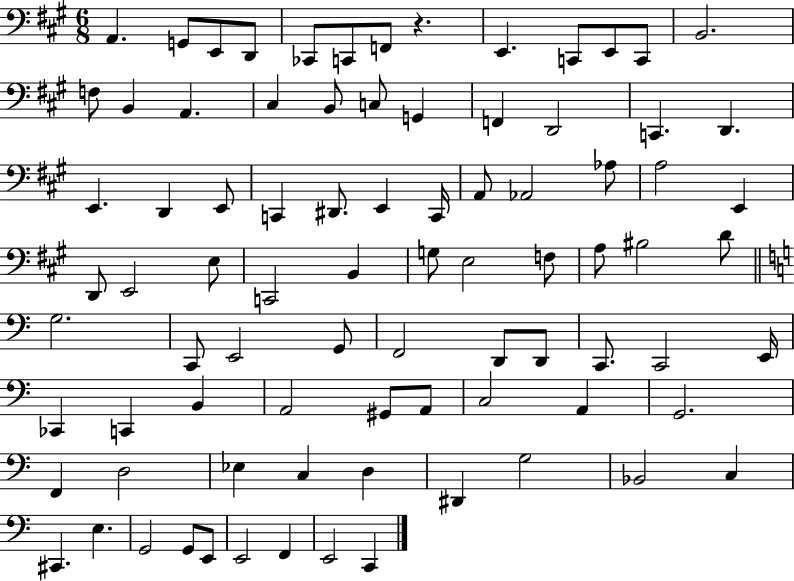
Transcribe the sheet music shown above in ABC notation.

X:1
T:
M:6/8
L:1/8
K:A clef=bass
A,,3 =G,, E,, D,, | _C,, =C,, =F,, z3 | E,,3 =C,, E,, =C,, | B,,6 |
=F, B,,2 A,,3 | C,2 B,, =C, =G,,2 | =F,,2 D,,4 | =C,,3 D,,3 |
E,,3 D,,2 E,, | =C,,2 ^D,,3/2 E,,2 =C,,/2 | A,, _A,,4 _A, | A,4 E,,2 |
D,, E,,4 E, | =C,,4 B,,2 | =G, E,4 =F, | A, ^B,4 D ||
K:Am clef=bass
G,6 | C,, E,,4 G,, | F,,4 D,, D,, | C,,3/2 C,,4 E,,/2 |
_C,,2 =C,,2 B,,2 | A,,4 ^G,, A,, | C,4 A,,2 | G,,6 |
F,,2 D,4 | _E,2 C,2 D,2 | ^D,,2 G,4 | _B,,4 C,2 |
^C,,3 E,3 | G,,4 G,, E,, | E,,4 F,,2 | E,,4 C,,2 |]